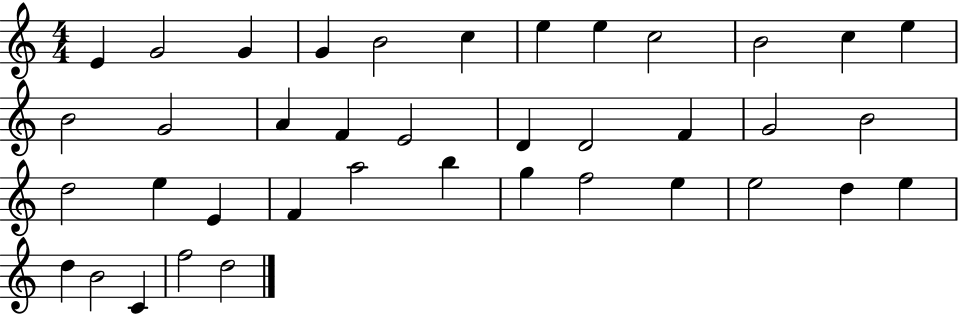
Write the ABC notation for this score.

X:1
T:
M:4/4
L:1/8
K:C
E2 G4 G2 | G2 B4 c2 | e2 e2 c4 | B4 c2 e2 |
B4 G4 | A2 F2 E4 | D2 D4 F2 | G4 B4 |
d4 e2 E2 | F2 a4 b2 | g2 f4 e2 | e4 d2 e2 |
d2 B4 C2 | f4 d4 |]